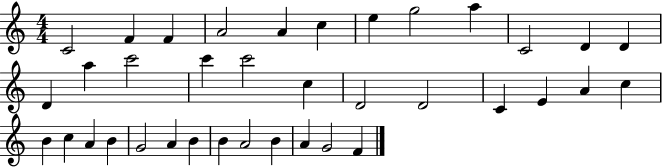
C4/h F4/q F4/q A4/h A4/q C5/q E5/q G5/h A5/q C4/h D4/q D4/q D4/q A5/q C6/h C6/q C6/h C5/q D4/h D4/h C4/q E4/q A4/q C5/q B4/q C5/q A4/q B4/q G4/h A4/q B4/q B4/q A4/h B4/q A4/q G4/h F4/q